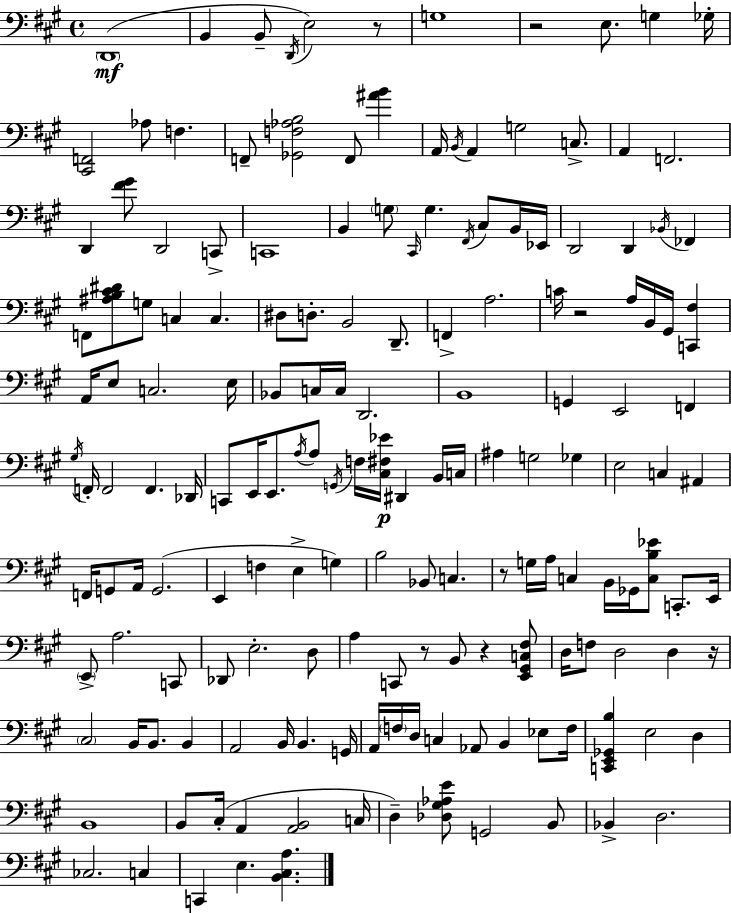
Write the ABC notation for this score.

X:1
T:
M:C
L:1/8
K:A clef=bass
(!mf!D,,8 | B,,2 !tenuto!B,, {/D,,/2} E,4) z | =G,8 | z4 E,3/2 =G,2 ._G,/2 |
[C,,=F,,]4 _A, =F,3 | !tenuto!=F,, [_G,,=F,_A,B,]4 =F,, [^AB]2 | A,,/2 {/B,,/2} A,,2 =G,4 !accent!=C,3/2 | A,,2 =F,,6 |
D,,2 [FG] D,,4 !accent!=C,, | =C,,8 | B,,2 =G, {C,,/2} =G,3 {/F,,/2} C, B,,/2 _E,,/2 | D,,4 D,,2 {/_B,,/2} _F,,2 |
=F,, [^A,B,C^D] =G, =C,2 =C,3 | ^D, .=D,3/2 B,,4 !tenuto!=D,,3/2 | !accent!=F,,2 A,6 | =C/2 z4 A,/2 B,,/2 G,,/2 [=C,,F,]2 |
A,,/2 E, =C,6 E,/2 | _B,, =C,/2 =C,/2 D,,6 | B,,8 | =G,,2 E,,4 =F,,2 |
{/G,/2} .=F,,/2 =F,,4 =F,,3 _D,,/2 | =C,, E,,/2 E,,3/2 {/A,/2} A, {/=G,,/2} =F,/2 !p![^C,^F,_E]/2 ^D,,2 B,,/2 =C,/2 | ^A,2 =G,4 _G,2 | E,4 =C,2 ^A,,2 |
=F,,/2 =G,, A,,/2 (=G,,6 | E,,2 =F,2 !accent!E,2 =G,2) | B,4 _B,, =C,3 | z =G,/2 A,/2 =C,2 B,,/2 _G,,/2 [=C,B,_E] .=C,,3/2 =E,,/2 |
!accent!E,, A,6 =C,, | _D,, .E,6 =D, | A,2 =C,, z B,, z2 [E,,G,,=C,F,] | D,/2 =F, D,4 D,2 z/2 |
C,4 B,,/2 B,,3/2 B,,2 | A,,4 B,,/2 B,,3 =G,,/2 | A,,/2 =F,/2 D,/2 =C,2 _A,, B,,2 _E, =F,/2 | [=C,,E,,_G,,B,]2 E,4 D,2 |
B,,8 | B,, (.C,/2 A,,2 [A,,B,,]4 =C,/2 | !tenuto!D,2) [_D,G,_A,E] =G,,4 B,, | !accent!_B,,2 D,6 |
_C,6 =C,2 | =C,,2 E,3 [B,,^C,A,]3 |]